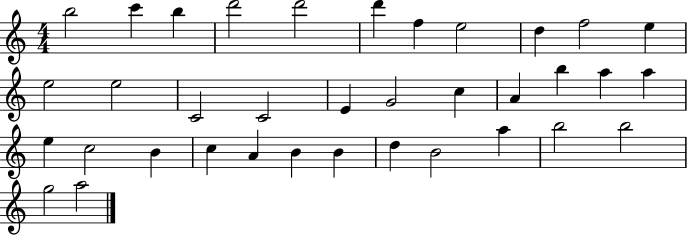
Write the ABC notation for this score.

X:1
T:
M:4/4
L:1/8
K:C
b4 c'2 b2 | d'4 d'4 | d'2 f2 e4 | d2 f4 e2 |
e4 e4 | C4 C4 | E2 G4 c2 | A2 b2 a2 a2 |
e2 c4 B2 | c2 A2 B2 B2 | d2 B4 a2 | b4 b4 |
g4 a4 |]